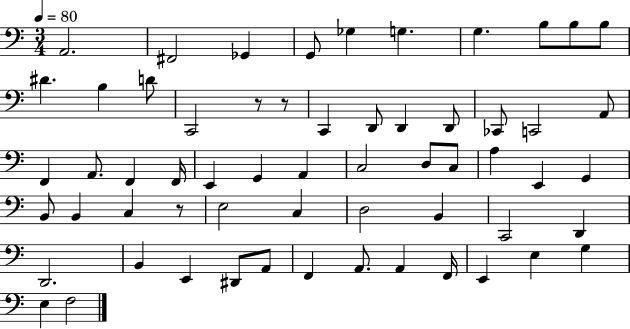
A2/h. F#2/h Gb2/q G2/e Gb3/q G3/q. G3/q. B3/e B3/e B3/e D#4/q. B3/q D4/e C2/h R/e R/e C2/q D2/e D2/q D2/e Cb2/e C2/h A2/e F2/q A2/e. F2/q F2/s E2/q G2/q A2/q C3/h D3/e C3/e A3/q E2/q G2/q B2/e B2/q C3/q R/e E3/h C3/q D3/h B2/q C2/h D2/q D2/h. B2/q E2/q D#2/e A2/e F2/q A2/e. A2/q F2/s E2/q E3/q G3/q E3/q F3/h